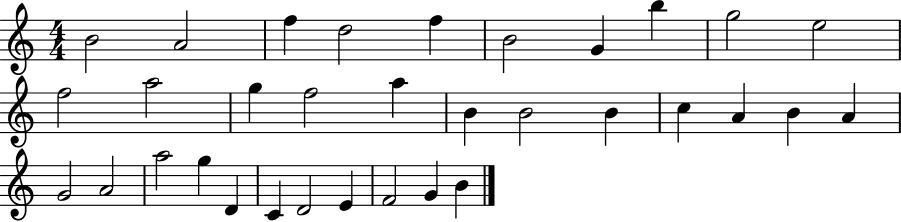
X:1
T:
M:4/4
L:1/8
K:C
B4 A4 | f2 d4 f2 | B4 G2 b2 | g4 e4 |
f4 a4 | g2 f4 a2 | B2 B4 B2 | c2 A2 B2 A2 |
G4 A4 | a4 g2 D2 | C2 D4 E2 | F4 G2 B2 |]